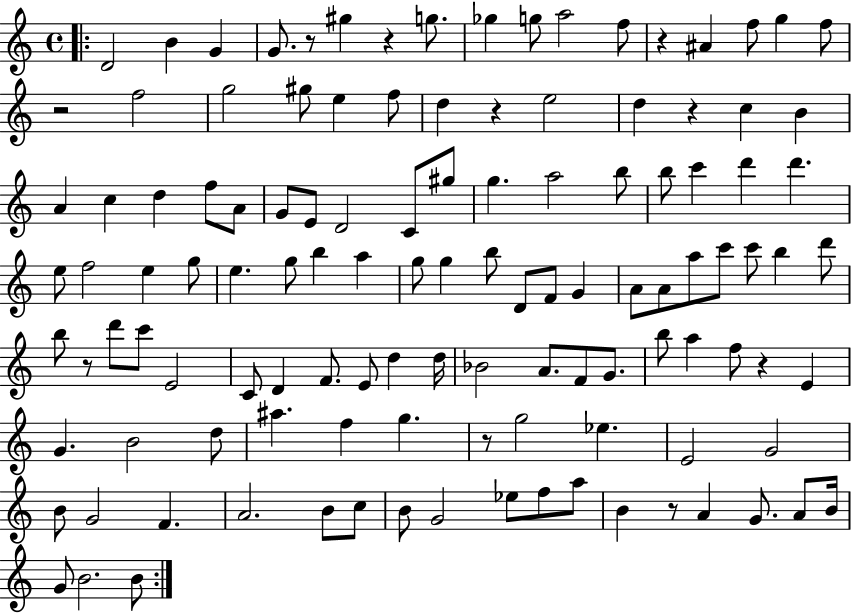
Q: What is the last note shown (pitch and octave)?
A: B4